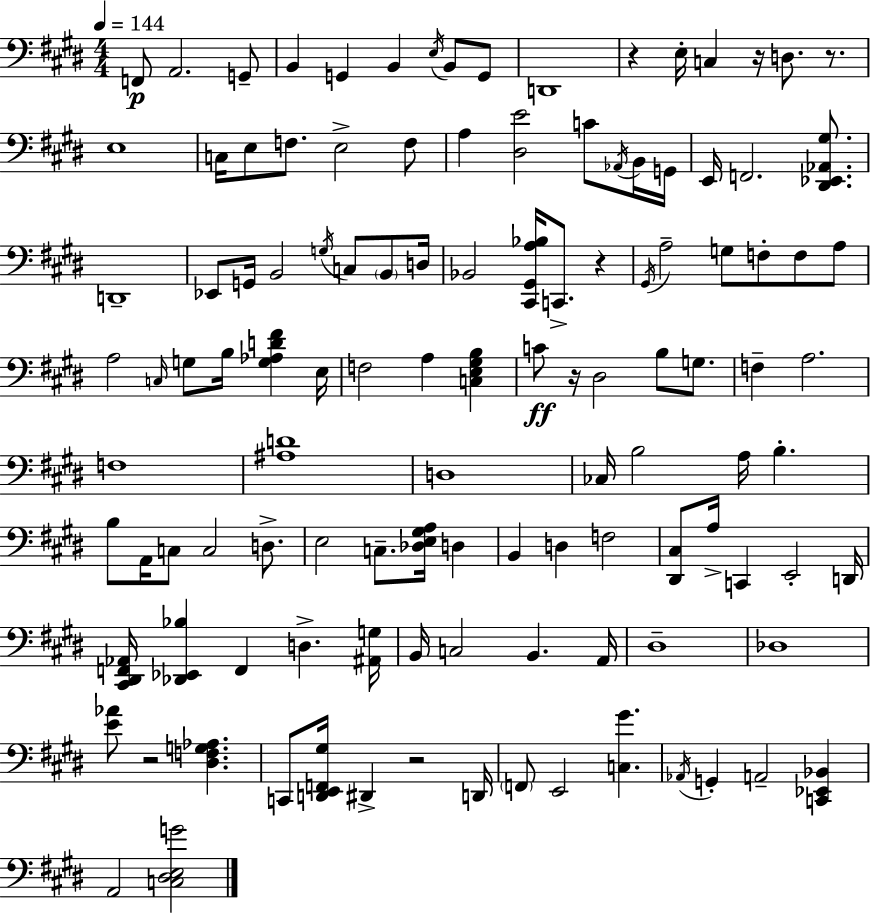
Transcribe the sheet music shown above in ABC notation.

X:1
T:
M:4/4
L:1/8
Q:1/4=144
K:E clef=bass
!p!=F,, A,,6 !tenuto!=G,, | B,,2 =G,,2 B,,2 {/E,/2} B,, =G,, | =D,,8 | z2 .E,/2 =C,2 z/2 =D,3/2 z3/2 |
E,8 | =C,/2 E, =F,3/2 !accent!E,4 =F, | A,2 [D,E]4 =C {/_A,,/2} B,,/2 =G,,/2 | E,,/2 =F,,6 [D,,_E,,_A,,G,]3/2 |
!tenuto!=D,,8 | _E,, =G,,/2 B,,4 {/=G,/2} =C, B,, =D,/2 | _B,,4 [C,,G,,A,_B,]/2 !accent!=C,,3/2 z2 | {/G,,/2} !tenuto!A,4 =G, .=F, =F, A, |
A,4 {=C,/2} =G, B,/2 [=G,_A,=DF]2 E,/2 | =F,4 A,2 [=C,E,G,B,]2 | !ff!=C z/2 D,4 B, =G,3/2 | !tenuto!=F,2 A,6 |
=F,8 | [^A,=D]8 | =D,8 | _C,/2 B,4 A,/2 .B,3 |
B, A,,/2 =C, =C,4 !accent!=D,3/2 | E,4 !tenuto!=C,3/2 [_D,E,G,A,]/2 =D,2 | B,,2 =D,2 =F,4 | [D,,C,] !accent!A,/2 =C,,2 .E,,4 =D,,/2 |
[C,,D,,=F,,_A,,]/2 [_D,,_E,,_B,]2 =F,,2 !accent!=D,3 [^A,,=G,]/2 | B,,/2 =C,4 B,,3 A,,/2 | !tenuto!D,8 | _D,8 |
[E_A] z4 [D,=F,=G,_A,]3 | =C,, [=D,,E,,=F,,G,]/2 !accent!^D,,2 z4 =D,,/2 | =F,, E,,4 [=C,G]3 | {/_A,,/2} .=G,,2 !tenuto!=A,,4 [=C,,_E,,_B,,]2 |
A,,4 [=C,D,E,=G]4 |]